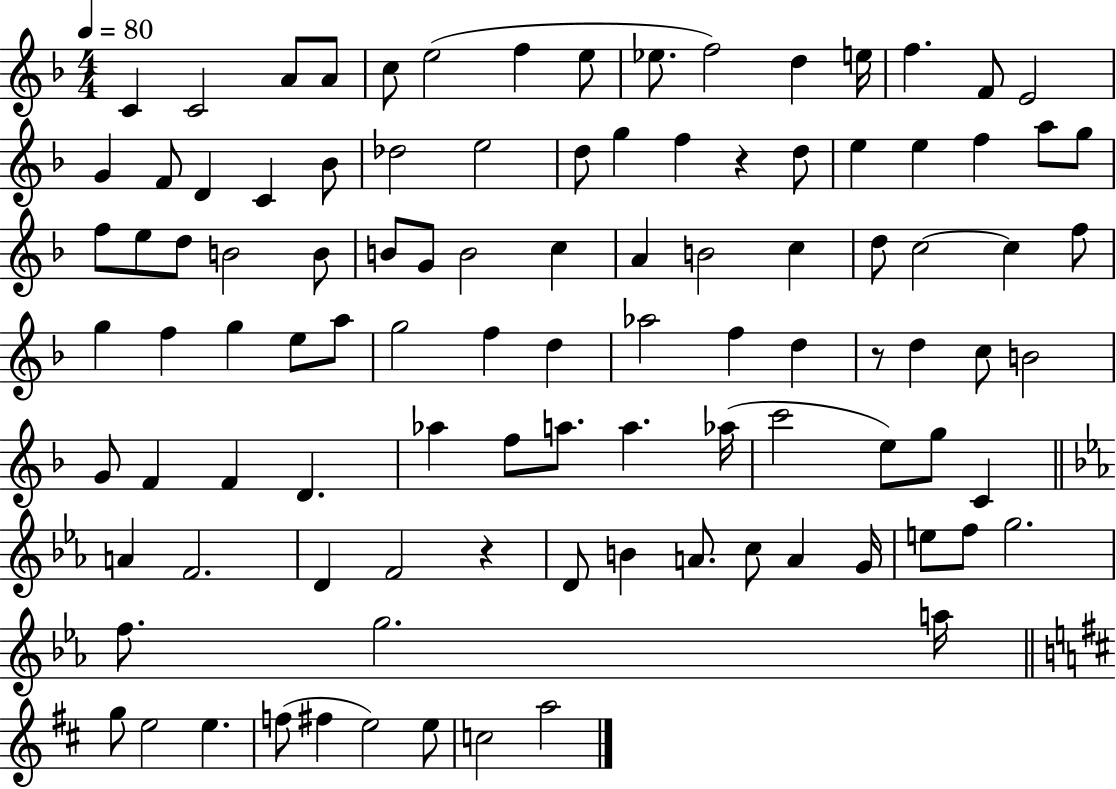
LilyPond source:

{
  \clef treble
  \numericTimeSignature
  \time 4/4
  \key f \major
  \tempo 4 = 80
  c'4 c'2 a'8 a'8 | c''8 e''2( f''4 e''8 | ees''8. f''2) d''4 e''16 | f''4. f'8 e'2 | \break g'4 f'8 d'4 c'4 bes'8 | des''2 e''2 | d''8 g''4 f''4 r4 d''8 | e''4 e''4 f''4 a''8 g''8 | \break f''8 e''8 d''8 b'2 b'8 | b'8 g'8 b'2 c''4 | a'4 b'2 c''4 | d''8 c''2~ c''4 f''8 | \break g''4 f''4 g''4 e''8 a''8 | g''2 f''4 d''4 | aes''2 f''4 d''4 | r8 d''4 c''8 b'2 | \break g'8 f'4 f'4 d'4. | aes''4 f''8 a''8. a''4. aes''16( | c'''2 e''8) g''8 c'4 | \bar "||" \break \key ees \major a'4 f'2. | d'4 f'2 r4 | d'8 b'4 a'8. c''8 a'4 g'16 | e''8 f''8 g''2. | \break f''8. g''2. a''16 | \bar "||" \break \key d \major g''8 e''2 e''4. | f''8( fis''4 e''2) e''8 | c''2 a''2 | \bar "|."
}